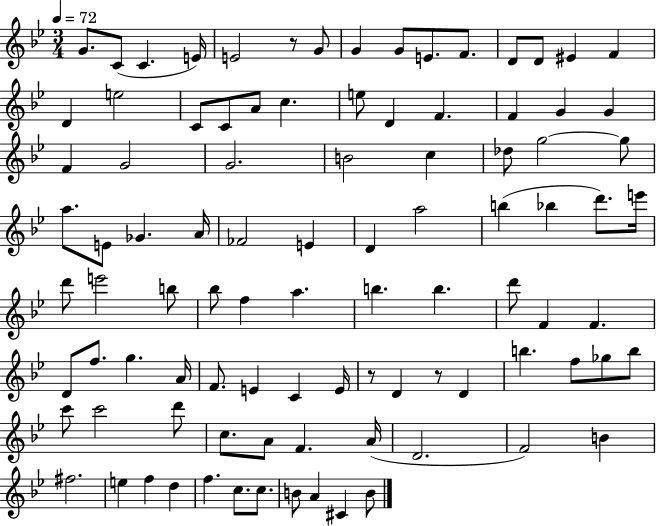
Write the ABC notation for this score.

X:1
T:
M:3/4
L:1/8
Q:1/4=72
K:Bb
G3/2 (C C3 =E/2) | =E4 z G | G2 G =E3/2 F3/2 | D D ^E2 F2 |
D2 =e4 | C C A c3 | =e D2 F3 | F2 G2 G2 |
F2 G4 | G6 | =B4 c2 | _d g4- g |
a3/2 =E _G3 A/2 | _F4 =E2 | D2 a4 | (=b2 _b2 d'3/2) =e'/2 |
d' =e'4 =b | b f2 a3 | =b3 =b3 | d' F2 F3 |
D f3/2 g3 A/2 | F3/2 =E2 C2 =E/2 | z D2 z D2 | =b3 f _g =b |
c' c'4 d' | c3/2 A F3 (A/2 | D6 | F4) =B2 |
^f6 | =e2 f2 d2 | f3 c3/2 c3/2 | =B A2 ^C2 =B |]